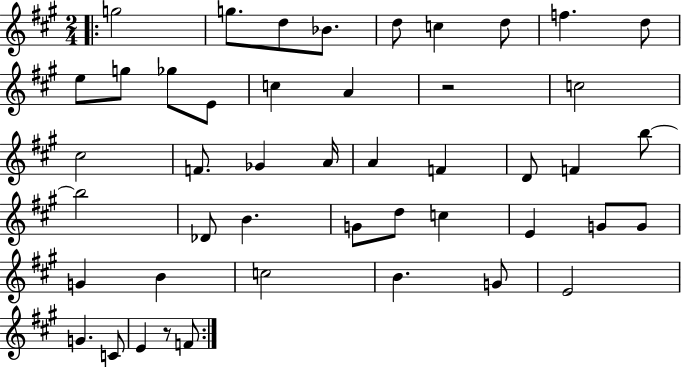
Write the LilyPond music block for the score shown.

{
  \clef treble
  \numericTimeSignature
  \time 2/4
  \key a \major
  \repeat volta 2 { \bar ".|:" g''2 | g''8. d''8 bes'8. | d''8 c''4 d''8 | f''4. d''8 | \break e''8 g''8 ges''8 e'8 | c''4 a'4 | r2 | c''2 | \break cis''2 | f'8. ges'4 a'16 | a'4 f'4 | d'8 f'4 b''8~ | \break b''2 | des'8 b'4. | g'8 d''8 c''4 | e'4 g'8 g'8 | \break g'4 b'4 | c''2 | b'4. g'8 | e'2 | \break g'4. c'8 | e'4 r8 f'8 | }
}